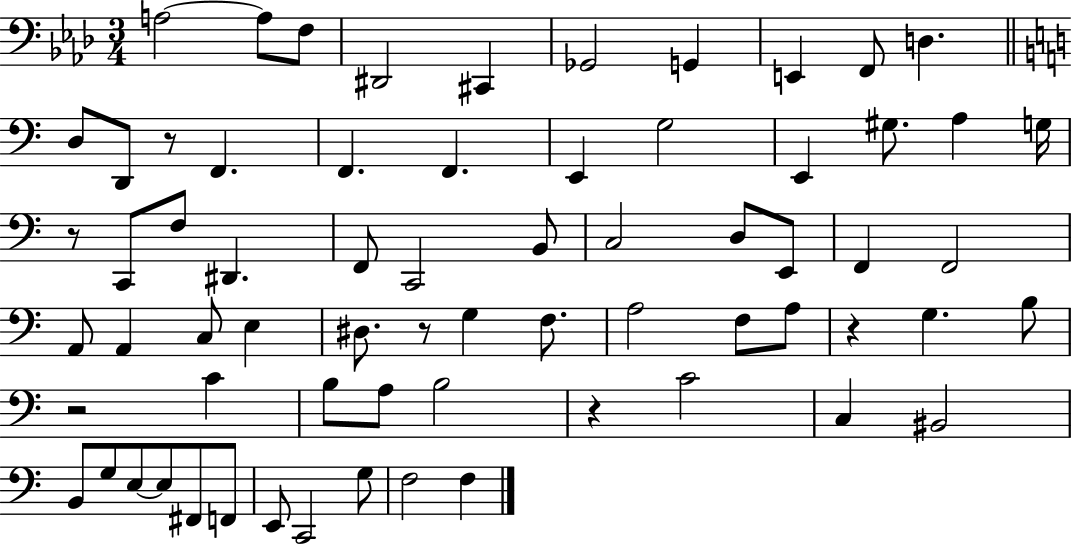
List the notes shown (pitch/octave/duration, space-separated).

A3/h A3/e F3/e D#2/h C#2/q Gb2/h G2/q E2/q F2/e D3/q. D3/e D2/e R/e F2/q. F2/q. F2/q. E2/q G3/h E2/q G#3/e. A3/q G3/s R/e C2/e F3/e D#2/q. F2/e C2/h B2/e C3/h D3/e E2/e F2/q F2/h A2/e A2/q C3/e E3/q D#3/e. R/e G3/q F3/e. A3/h F3/e A3/e R/q G3/q. B3/e R/h C4/q B3/e A3/e B3/h R/q C4/h C3/q B#2/h B2/e G3/e E3/e E3/e F#2/e F2/e E2/e C2/h G3/e F3/h F3/q